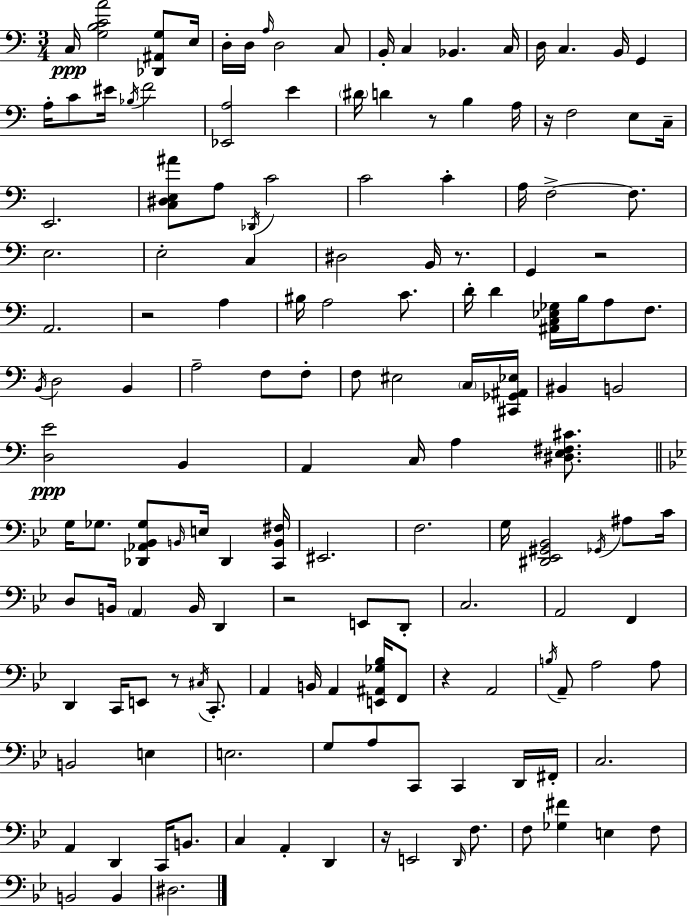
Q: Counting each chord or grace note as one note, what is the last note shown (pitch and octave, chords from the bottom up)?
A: D#3